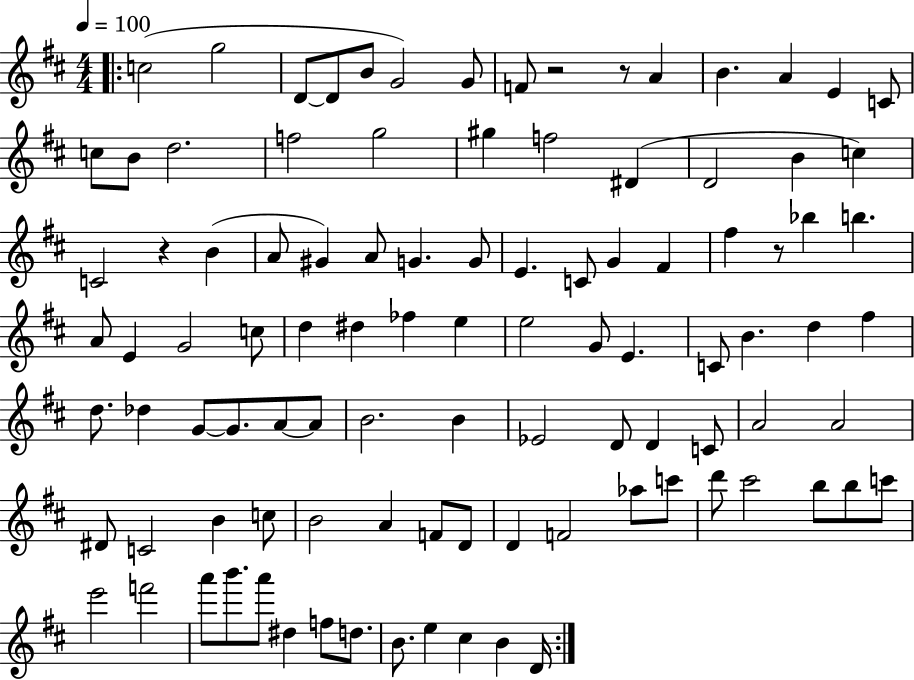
C5/h G5/h D4/e D4/e B4/e G4/h G4/e F4/e R/h R/e A4/q B4/q. A4/q E4/q C4/e C5/e B4/e D5/h. F5/h G5/h G#5/q F5/h D#4/q D4/h B4/q C5/q C4/h R/q B4/q A4/e G#4/q A4/e G4/q. G4/e E4/q. C4/e G4/q F#4/q F#5/q R/e Bb5/q B5/q. A4/e E4/q G4/h C5/e D5/q D#5/q Fb5/q E5/q E5/h G4/e E4/q. C4/e B4/q. D5/q F#5/q D5/e. Db5/q G4/e G4/e. A4/e A4/e B4/h. B4/q Eb4/h D4/e D4/q C4/e A4/h A4/h D#4/e C4/h B4/q C5/e B4/h A4/q F4/e D4/e D4/q F4/h Ab5/e C6/e D6/e C#6/h B5/e B5/e C6/e E6/h F6/h A6/e B6/e. A6/e D#5/q F5/e D5/e. B4/e. E5/q C#5/q B4/q D4/s